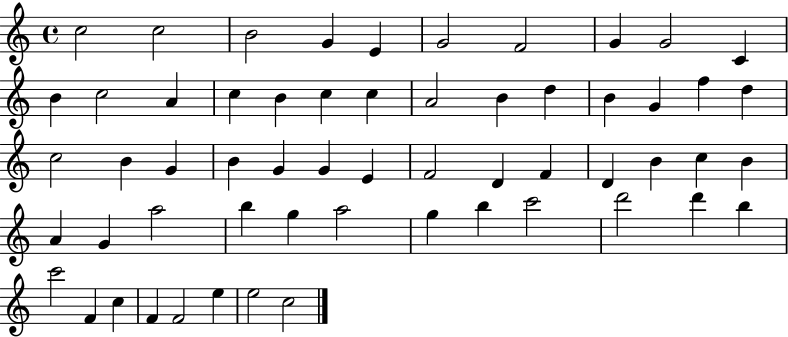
X:1
T:
M:C
L:1/8
K:C
c4 c4 | B4 G2 E2 | G4 F4 | G2 G4 C2 |
B2 c4 A2 | c2 B2 c2 c2 | A4 B2 d2 | B2 G2 f2 d2 |
c4 B2 G2 | B2 G2 G2 E2 | F4 D2 F2 | D2 B2 c2 B2 |
A2 G2 a4 | b2 g2 a4 | g2 b2 c'4 | d'4 d'2 b2 |
c'4 F2 c2 | F2 F4 e2 | e4 c4 |]